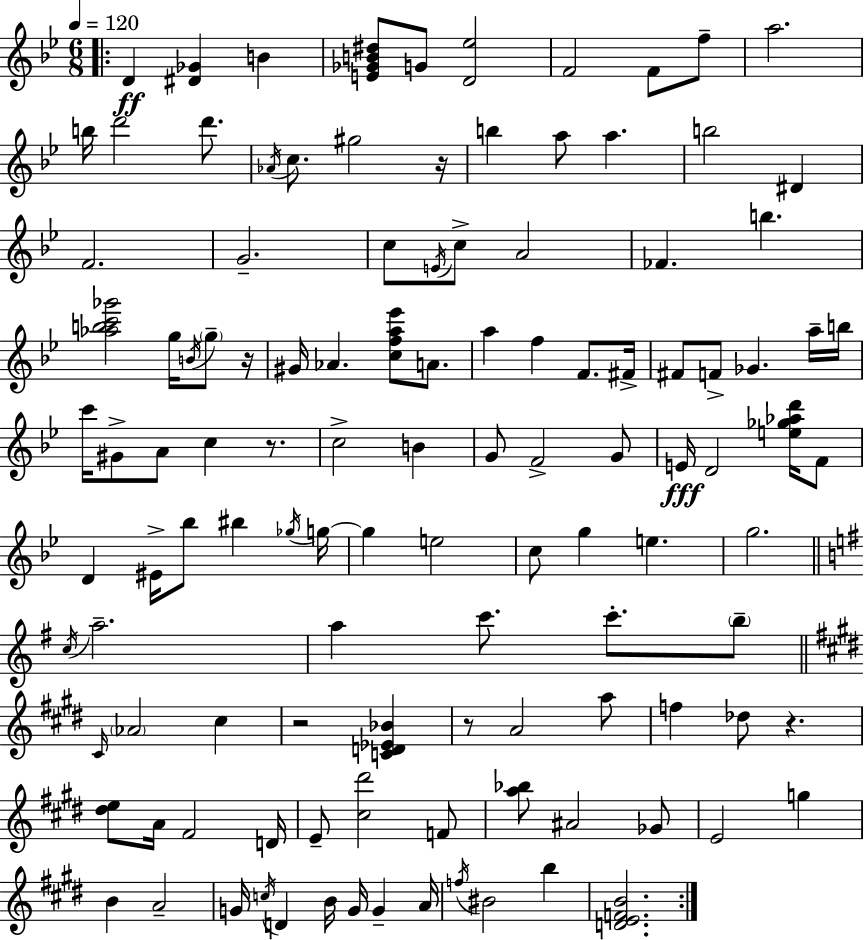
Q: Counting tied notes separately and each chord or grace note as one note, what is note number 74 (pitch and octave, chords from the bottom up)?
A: A5